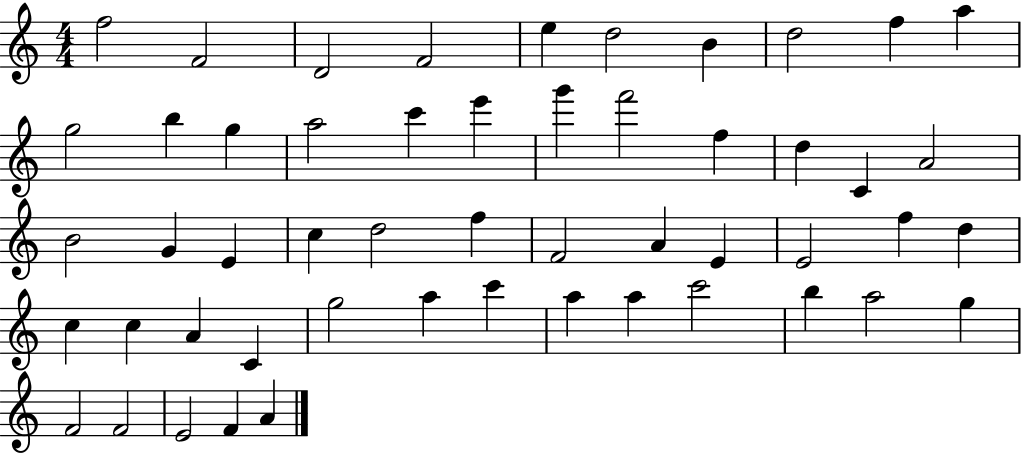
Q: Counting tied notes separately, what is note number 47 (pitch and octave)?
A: G5